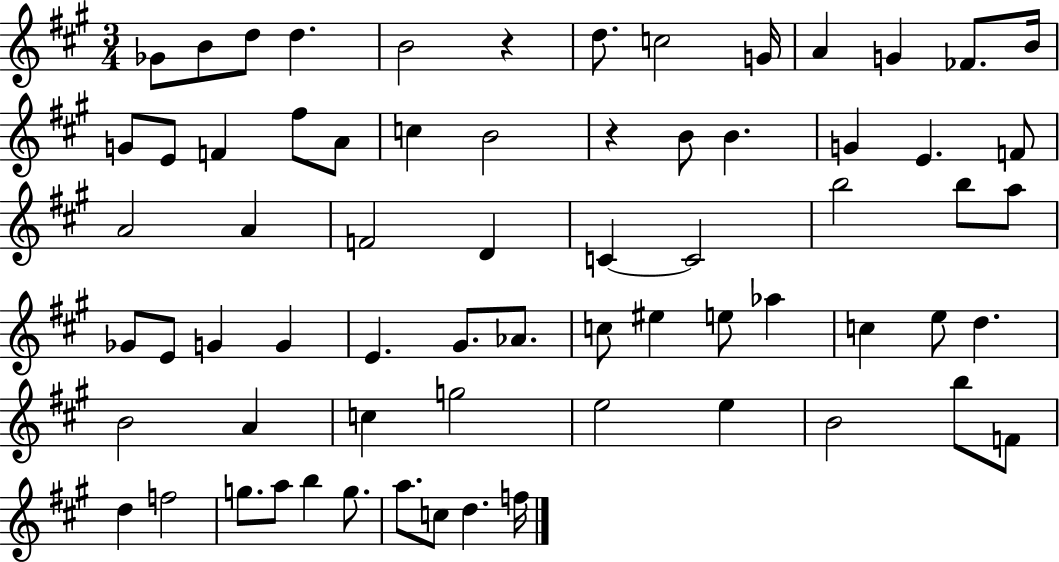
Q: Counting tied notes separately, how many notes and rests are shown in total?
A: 68